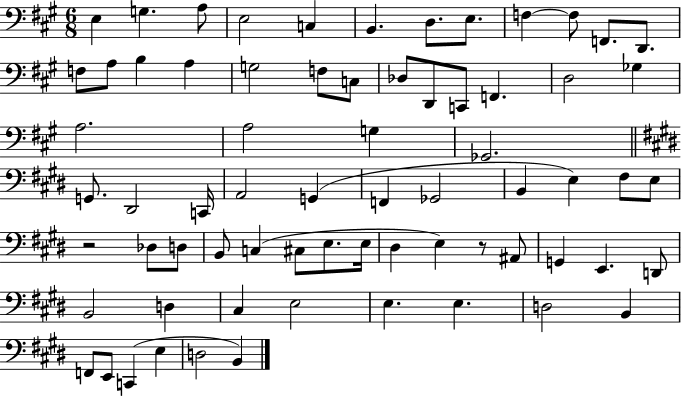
{
  \clef bass
  \numericTimeSignature
  \time 6/8
  \key a \major
  e4 g4. a8 | e2 c4 | b,4. d8. e8. | f4~ f8 f,8. d,8. | \break f8 a8 b4 a4 | g2 f8 c8 | des8 d,8 c,8 f,4. | d2 ges4 | \break a2. | a2 g4 | ges,2. | \bar "||" \break \key e \major g,8. dis,2 c,16 | a,2 g,4( | f,4 ges,2 | b,4 e4) fis8 e8 | \break r2 des8 d8 | b,8 c4( cis8 e8. e16 | dis4 e4) r8 ais,8 | g,4 e,4. d,8 | \break b,2 d4 | cis4 e2 | e4. e4. | d2 b,4 | \break f,8 e,8 c,4( e4 | d2 b,4) | \bar "|."
}